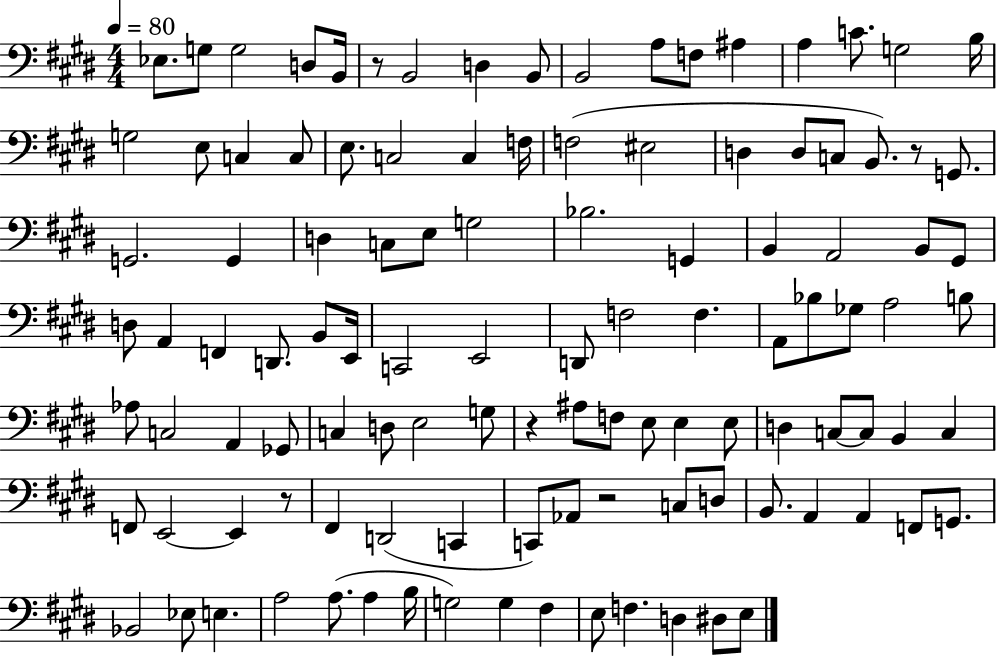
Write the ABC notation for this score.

X:1
T:
M:4/4
L:1/8
Q:1/4=80
K:E clef=bass
_E,3/2 =G, =G,4 =D, B,,/2 | z B,,4 =D,2 B,, | B,,4 A, =F, ^A,2 | A,2 =C3/2 =G,4 B,/2 |
=G,4 E, =C,2 =C, | E,3/2 =C,4 =C,2 =F,/2 | (=F,4 ^E,4 | =D,2 =D, =C, B,,3/2) z =G,,3/2 |
=G,,6 =G,,2 | =D,2 =C, E, =G,4 | _B,6 =G,,2 | B,,2 A,,4 B,, G,, |
=D, A,,2 =F,,2 =D,,3/2 B,, E,,/2 | =C,,4 E,,4 | =D,, =F,4 =F,3 | A,, _B, _G, A,4 =B, |
_A, =C,4 =A,,2 _G,, | =C,2 =D, E,4 =G, | z2 ^A, =F, E, E,2 E, | =D,2 =C,- =C, B,,2 =C,2 |
=F,, E,,4- E,,2 z | F,,2 (=D,,4 =C,,2 | =C,,) _A,, z4 =C, =D, | B,,3/2 A,,2 A,,2 =F,, =G,,3/2 |
_B,,4 _E, =E,3 | A,4 (A,3/2 A,2 B,/2 | =G,4) =G,2 F,2 | E, =F,3 =D,2 ^D, E, |]